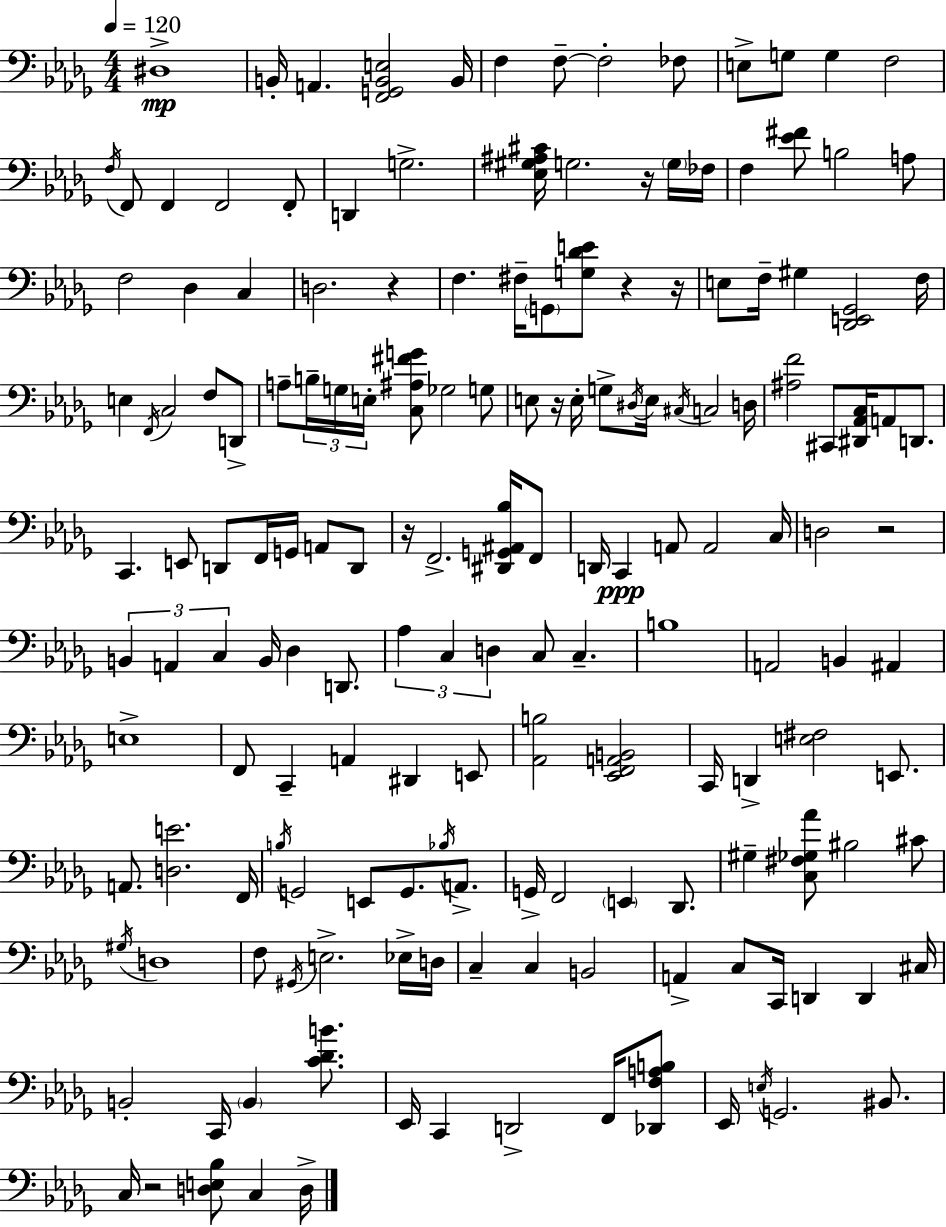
{
  \clef bass
  \numericTimeSignature
  \time 4/4
  \key bes \minor
  \tempo 4 = 120
  dis1->\mp | b,16-. a,4. <f, g, b, e>2 b,16 | f4 f8--~ f2-. fes8 | e8-> g8 g4 f2 | \break \acciaccatura { f16 } f,8 f,4 f,2 f,8-. | d,4 g2.-> | <ees gis ais cis'>16 g2. r16 \parenthesize g16 fes16 | f4 <ees' fis'>8 b2 a8 | \break f2 des4 c4 | d2. r4 | f4. fis16-- \parenthesize g,8 <g des' e'>8 r4 r16 | e8 f16-- gis4 <des, e, ges,>2 f16 | \break e4 \acciaccatura { f,16 } c2 f8 d,8-> | a8-- \tuplet 3/2 { b16-- g16 e16-. } <c ais fis' g'>8 ges2 g8 | e8 r16 e16-. g8-> \acciaccatura { dis16 } e16 \acciaccatura { cis16 } c2 d16 | <ais f'>2 cis,8 <dis, aes, c>16 a,8 d,8. | \break c,4. e,8 d,8 f,16 g,16 a,8 d,8 | r16 f,2.-> <dis, g, ais, bes>16 f,8 | d,16 c,4\ppp a,8 a,2 c16 | d2 r2 | \break \tuplet 3/2 { b,4 a,4 c4 } b,16 des4 d,8. | \tuplet 3/2 { aes4 c4 d4 } c8 c4.-- | b1 | a,2 b,4 ais,4 | \break e1-> | f,8 c,4-- a,4 dis,4 e,8 | <aes, b>2 <ees, f, a, b,>2 | c,16 d,4-> <e fis>2 e,8. | \break a,8. <d e'>2. f,16 | \acciaccatura { b16 } g,2 e,8 g,8. \acciaccatura { bes16 } a,8.-> | g,16-> f,2 \parenthesize e,4 des,8. | gis4-- <c fis ges aes'>8 bis2 cis'8 | \break \acciaccatura { gis16 } d1 | f8 \acciaccatura { gis,16 } e2.-> ees16-> d16 | c4-- c4 b,2 | a,4-> c8 c,16 d,4 d,4 cis16 | \break b,2-. c,16 \parenthesize b,4 <c' des' b'>8. | ees,16 c,4 d,2-> f,16 <des, f a b>8 | ees,16 \acciaccatura { e16 } g,2. bis,8. | c16 r2 <d e bes>8 c4 d16-> | \break \bar "|."
}